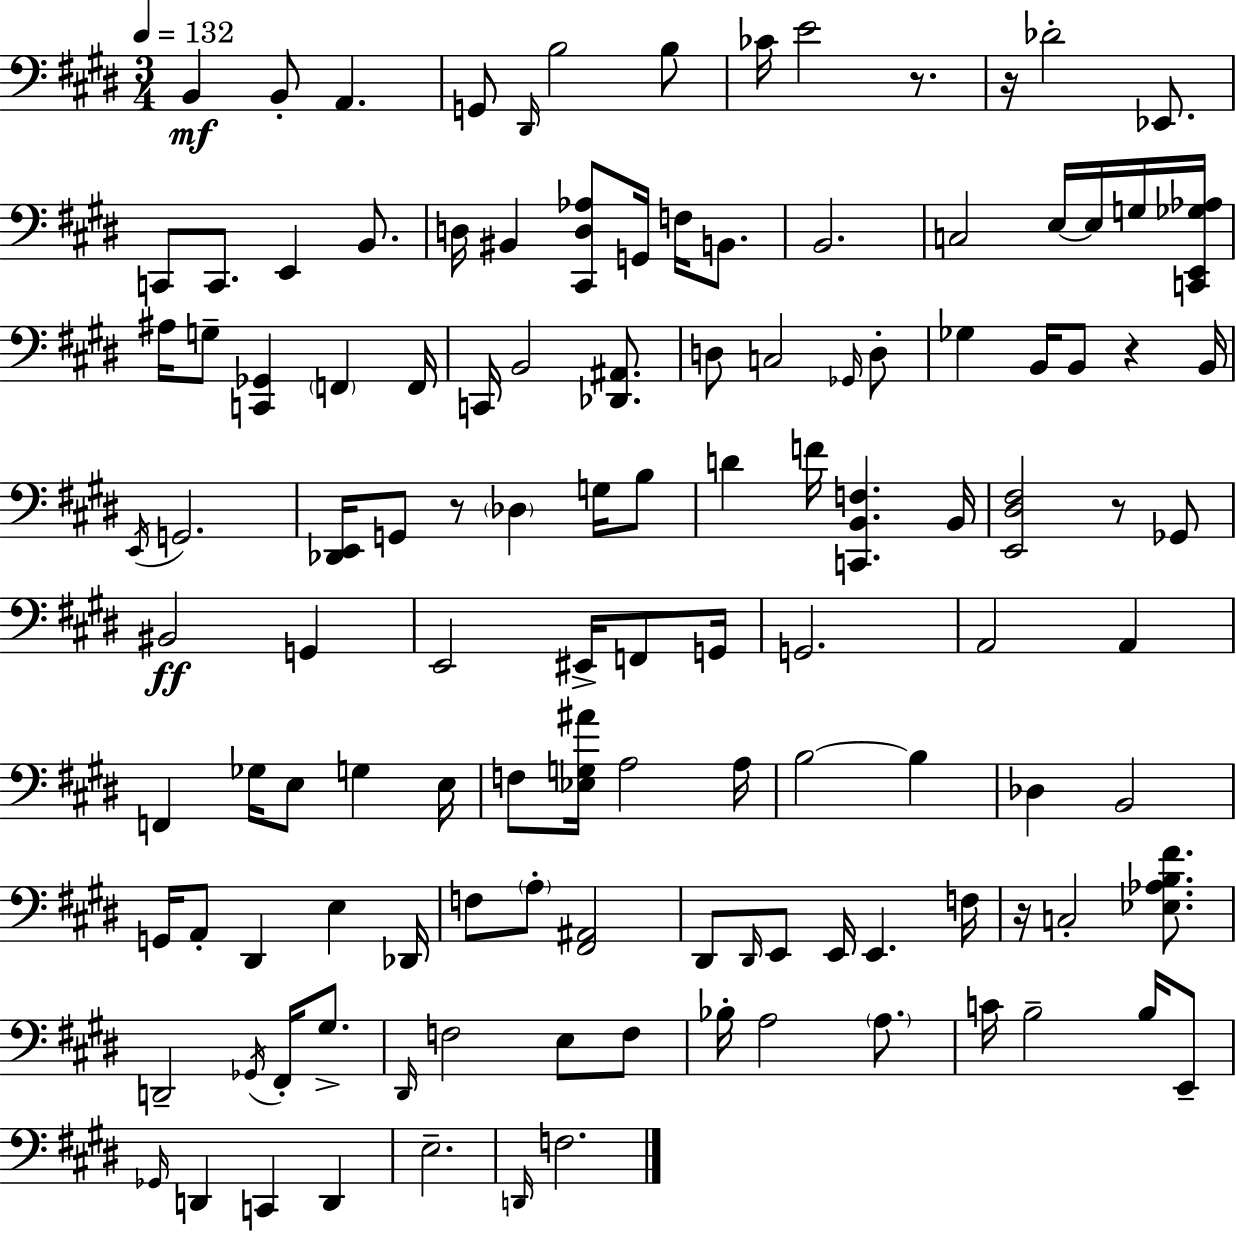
B2/q B2/e A2/q. G2/e {D#2/s} B3/h B3/e Cb4/s E4/h R/e. R/s Db4/h Eb2/e. C2/e C2/e. E2/q B2/e. D3/s B#2/q [C#2,D3,Ab3]/e G2/s F3/s B2/e. B2/h. C3/h E3/s E3/s G3/s [C2,E2,Gb3,Ab3]/s A#3/s G3/e [C2,Gb2]/q F2/q F2/s C2/s B2/h [Db2,A#2]/e. D3/e C3/h {Gb2/s} D3/e Gb3/q B2/s B2/e R/q B2/s {E2/s} G2/h. [Db2,E2]/s G2/e R/e Db3/q G3/s B3/e D4/q F4/s [C2,B2,F3]/q. B2/s [E2,D#3,F#3]/h R/e Gb2/e B#2/h G2/q E2/h E#2/s F2/e G2/s G2/h. A2/h A2/q F2/q Gb3/s E3/e G3/q E3/s F3/e [Eb3,G3,A#4]/s A3/h A3/s B3/h B3/q Db3/q B2/h G2/s A2/e D#2/q E3/q Db2/s F3/e A3/e [F#2,A#2]/h D#2/e {D#2/s} E2/e E2/s E2/q. F3/s R/s C3/h [Eb3,Ab3,B3,F#4]/e. D2/h {Gb2/s} F#2/s G#3/e. {D#2/s} F3/h E3/e F3/e Bb3/s A3/h A3/e. C4/s B3/h B3/s E2/e {Gb2/s} D2/q C2/q D2/q E3/h. {D2/s} F3/h.